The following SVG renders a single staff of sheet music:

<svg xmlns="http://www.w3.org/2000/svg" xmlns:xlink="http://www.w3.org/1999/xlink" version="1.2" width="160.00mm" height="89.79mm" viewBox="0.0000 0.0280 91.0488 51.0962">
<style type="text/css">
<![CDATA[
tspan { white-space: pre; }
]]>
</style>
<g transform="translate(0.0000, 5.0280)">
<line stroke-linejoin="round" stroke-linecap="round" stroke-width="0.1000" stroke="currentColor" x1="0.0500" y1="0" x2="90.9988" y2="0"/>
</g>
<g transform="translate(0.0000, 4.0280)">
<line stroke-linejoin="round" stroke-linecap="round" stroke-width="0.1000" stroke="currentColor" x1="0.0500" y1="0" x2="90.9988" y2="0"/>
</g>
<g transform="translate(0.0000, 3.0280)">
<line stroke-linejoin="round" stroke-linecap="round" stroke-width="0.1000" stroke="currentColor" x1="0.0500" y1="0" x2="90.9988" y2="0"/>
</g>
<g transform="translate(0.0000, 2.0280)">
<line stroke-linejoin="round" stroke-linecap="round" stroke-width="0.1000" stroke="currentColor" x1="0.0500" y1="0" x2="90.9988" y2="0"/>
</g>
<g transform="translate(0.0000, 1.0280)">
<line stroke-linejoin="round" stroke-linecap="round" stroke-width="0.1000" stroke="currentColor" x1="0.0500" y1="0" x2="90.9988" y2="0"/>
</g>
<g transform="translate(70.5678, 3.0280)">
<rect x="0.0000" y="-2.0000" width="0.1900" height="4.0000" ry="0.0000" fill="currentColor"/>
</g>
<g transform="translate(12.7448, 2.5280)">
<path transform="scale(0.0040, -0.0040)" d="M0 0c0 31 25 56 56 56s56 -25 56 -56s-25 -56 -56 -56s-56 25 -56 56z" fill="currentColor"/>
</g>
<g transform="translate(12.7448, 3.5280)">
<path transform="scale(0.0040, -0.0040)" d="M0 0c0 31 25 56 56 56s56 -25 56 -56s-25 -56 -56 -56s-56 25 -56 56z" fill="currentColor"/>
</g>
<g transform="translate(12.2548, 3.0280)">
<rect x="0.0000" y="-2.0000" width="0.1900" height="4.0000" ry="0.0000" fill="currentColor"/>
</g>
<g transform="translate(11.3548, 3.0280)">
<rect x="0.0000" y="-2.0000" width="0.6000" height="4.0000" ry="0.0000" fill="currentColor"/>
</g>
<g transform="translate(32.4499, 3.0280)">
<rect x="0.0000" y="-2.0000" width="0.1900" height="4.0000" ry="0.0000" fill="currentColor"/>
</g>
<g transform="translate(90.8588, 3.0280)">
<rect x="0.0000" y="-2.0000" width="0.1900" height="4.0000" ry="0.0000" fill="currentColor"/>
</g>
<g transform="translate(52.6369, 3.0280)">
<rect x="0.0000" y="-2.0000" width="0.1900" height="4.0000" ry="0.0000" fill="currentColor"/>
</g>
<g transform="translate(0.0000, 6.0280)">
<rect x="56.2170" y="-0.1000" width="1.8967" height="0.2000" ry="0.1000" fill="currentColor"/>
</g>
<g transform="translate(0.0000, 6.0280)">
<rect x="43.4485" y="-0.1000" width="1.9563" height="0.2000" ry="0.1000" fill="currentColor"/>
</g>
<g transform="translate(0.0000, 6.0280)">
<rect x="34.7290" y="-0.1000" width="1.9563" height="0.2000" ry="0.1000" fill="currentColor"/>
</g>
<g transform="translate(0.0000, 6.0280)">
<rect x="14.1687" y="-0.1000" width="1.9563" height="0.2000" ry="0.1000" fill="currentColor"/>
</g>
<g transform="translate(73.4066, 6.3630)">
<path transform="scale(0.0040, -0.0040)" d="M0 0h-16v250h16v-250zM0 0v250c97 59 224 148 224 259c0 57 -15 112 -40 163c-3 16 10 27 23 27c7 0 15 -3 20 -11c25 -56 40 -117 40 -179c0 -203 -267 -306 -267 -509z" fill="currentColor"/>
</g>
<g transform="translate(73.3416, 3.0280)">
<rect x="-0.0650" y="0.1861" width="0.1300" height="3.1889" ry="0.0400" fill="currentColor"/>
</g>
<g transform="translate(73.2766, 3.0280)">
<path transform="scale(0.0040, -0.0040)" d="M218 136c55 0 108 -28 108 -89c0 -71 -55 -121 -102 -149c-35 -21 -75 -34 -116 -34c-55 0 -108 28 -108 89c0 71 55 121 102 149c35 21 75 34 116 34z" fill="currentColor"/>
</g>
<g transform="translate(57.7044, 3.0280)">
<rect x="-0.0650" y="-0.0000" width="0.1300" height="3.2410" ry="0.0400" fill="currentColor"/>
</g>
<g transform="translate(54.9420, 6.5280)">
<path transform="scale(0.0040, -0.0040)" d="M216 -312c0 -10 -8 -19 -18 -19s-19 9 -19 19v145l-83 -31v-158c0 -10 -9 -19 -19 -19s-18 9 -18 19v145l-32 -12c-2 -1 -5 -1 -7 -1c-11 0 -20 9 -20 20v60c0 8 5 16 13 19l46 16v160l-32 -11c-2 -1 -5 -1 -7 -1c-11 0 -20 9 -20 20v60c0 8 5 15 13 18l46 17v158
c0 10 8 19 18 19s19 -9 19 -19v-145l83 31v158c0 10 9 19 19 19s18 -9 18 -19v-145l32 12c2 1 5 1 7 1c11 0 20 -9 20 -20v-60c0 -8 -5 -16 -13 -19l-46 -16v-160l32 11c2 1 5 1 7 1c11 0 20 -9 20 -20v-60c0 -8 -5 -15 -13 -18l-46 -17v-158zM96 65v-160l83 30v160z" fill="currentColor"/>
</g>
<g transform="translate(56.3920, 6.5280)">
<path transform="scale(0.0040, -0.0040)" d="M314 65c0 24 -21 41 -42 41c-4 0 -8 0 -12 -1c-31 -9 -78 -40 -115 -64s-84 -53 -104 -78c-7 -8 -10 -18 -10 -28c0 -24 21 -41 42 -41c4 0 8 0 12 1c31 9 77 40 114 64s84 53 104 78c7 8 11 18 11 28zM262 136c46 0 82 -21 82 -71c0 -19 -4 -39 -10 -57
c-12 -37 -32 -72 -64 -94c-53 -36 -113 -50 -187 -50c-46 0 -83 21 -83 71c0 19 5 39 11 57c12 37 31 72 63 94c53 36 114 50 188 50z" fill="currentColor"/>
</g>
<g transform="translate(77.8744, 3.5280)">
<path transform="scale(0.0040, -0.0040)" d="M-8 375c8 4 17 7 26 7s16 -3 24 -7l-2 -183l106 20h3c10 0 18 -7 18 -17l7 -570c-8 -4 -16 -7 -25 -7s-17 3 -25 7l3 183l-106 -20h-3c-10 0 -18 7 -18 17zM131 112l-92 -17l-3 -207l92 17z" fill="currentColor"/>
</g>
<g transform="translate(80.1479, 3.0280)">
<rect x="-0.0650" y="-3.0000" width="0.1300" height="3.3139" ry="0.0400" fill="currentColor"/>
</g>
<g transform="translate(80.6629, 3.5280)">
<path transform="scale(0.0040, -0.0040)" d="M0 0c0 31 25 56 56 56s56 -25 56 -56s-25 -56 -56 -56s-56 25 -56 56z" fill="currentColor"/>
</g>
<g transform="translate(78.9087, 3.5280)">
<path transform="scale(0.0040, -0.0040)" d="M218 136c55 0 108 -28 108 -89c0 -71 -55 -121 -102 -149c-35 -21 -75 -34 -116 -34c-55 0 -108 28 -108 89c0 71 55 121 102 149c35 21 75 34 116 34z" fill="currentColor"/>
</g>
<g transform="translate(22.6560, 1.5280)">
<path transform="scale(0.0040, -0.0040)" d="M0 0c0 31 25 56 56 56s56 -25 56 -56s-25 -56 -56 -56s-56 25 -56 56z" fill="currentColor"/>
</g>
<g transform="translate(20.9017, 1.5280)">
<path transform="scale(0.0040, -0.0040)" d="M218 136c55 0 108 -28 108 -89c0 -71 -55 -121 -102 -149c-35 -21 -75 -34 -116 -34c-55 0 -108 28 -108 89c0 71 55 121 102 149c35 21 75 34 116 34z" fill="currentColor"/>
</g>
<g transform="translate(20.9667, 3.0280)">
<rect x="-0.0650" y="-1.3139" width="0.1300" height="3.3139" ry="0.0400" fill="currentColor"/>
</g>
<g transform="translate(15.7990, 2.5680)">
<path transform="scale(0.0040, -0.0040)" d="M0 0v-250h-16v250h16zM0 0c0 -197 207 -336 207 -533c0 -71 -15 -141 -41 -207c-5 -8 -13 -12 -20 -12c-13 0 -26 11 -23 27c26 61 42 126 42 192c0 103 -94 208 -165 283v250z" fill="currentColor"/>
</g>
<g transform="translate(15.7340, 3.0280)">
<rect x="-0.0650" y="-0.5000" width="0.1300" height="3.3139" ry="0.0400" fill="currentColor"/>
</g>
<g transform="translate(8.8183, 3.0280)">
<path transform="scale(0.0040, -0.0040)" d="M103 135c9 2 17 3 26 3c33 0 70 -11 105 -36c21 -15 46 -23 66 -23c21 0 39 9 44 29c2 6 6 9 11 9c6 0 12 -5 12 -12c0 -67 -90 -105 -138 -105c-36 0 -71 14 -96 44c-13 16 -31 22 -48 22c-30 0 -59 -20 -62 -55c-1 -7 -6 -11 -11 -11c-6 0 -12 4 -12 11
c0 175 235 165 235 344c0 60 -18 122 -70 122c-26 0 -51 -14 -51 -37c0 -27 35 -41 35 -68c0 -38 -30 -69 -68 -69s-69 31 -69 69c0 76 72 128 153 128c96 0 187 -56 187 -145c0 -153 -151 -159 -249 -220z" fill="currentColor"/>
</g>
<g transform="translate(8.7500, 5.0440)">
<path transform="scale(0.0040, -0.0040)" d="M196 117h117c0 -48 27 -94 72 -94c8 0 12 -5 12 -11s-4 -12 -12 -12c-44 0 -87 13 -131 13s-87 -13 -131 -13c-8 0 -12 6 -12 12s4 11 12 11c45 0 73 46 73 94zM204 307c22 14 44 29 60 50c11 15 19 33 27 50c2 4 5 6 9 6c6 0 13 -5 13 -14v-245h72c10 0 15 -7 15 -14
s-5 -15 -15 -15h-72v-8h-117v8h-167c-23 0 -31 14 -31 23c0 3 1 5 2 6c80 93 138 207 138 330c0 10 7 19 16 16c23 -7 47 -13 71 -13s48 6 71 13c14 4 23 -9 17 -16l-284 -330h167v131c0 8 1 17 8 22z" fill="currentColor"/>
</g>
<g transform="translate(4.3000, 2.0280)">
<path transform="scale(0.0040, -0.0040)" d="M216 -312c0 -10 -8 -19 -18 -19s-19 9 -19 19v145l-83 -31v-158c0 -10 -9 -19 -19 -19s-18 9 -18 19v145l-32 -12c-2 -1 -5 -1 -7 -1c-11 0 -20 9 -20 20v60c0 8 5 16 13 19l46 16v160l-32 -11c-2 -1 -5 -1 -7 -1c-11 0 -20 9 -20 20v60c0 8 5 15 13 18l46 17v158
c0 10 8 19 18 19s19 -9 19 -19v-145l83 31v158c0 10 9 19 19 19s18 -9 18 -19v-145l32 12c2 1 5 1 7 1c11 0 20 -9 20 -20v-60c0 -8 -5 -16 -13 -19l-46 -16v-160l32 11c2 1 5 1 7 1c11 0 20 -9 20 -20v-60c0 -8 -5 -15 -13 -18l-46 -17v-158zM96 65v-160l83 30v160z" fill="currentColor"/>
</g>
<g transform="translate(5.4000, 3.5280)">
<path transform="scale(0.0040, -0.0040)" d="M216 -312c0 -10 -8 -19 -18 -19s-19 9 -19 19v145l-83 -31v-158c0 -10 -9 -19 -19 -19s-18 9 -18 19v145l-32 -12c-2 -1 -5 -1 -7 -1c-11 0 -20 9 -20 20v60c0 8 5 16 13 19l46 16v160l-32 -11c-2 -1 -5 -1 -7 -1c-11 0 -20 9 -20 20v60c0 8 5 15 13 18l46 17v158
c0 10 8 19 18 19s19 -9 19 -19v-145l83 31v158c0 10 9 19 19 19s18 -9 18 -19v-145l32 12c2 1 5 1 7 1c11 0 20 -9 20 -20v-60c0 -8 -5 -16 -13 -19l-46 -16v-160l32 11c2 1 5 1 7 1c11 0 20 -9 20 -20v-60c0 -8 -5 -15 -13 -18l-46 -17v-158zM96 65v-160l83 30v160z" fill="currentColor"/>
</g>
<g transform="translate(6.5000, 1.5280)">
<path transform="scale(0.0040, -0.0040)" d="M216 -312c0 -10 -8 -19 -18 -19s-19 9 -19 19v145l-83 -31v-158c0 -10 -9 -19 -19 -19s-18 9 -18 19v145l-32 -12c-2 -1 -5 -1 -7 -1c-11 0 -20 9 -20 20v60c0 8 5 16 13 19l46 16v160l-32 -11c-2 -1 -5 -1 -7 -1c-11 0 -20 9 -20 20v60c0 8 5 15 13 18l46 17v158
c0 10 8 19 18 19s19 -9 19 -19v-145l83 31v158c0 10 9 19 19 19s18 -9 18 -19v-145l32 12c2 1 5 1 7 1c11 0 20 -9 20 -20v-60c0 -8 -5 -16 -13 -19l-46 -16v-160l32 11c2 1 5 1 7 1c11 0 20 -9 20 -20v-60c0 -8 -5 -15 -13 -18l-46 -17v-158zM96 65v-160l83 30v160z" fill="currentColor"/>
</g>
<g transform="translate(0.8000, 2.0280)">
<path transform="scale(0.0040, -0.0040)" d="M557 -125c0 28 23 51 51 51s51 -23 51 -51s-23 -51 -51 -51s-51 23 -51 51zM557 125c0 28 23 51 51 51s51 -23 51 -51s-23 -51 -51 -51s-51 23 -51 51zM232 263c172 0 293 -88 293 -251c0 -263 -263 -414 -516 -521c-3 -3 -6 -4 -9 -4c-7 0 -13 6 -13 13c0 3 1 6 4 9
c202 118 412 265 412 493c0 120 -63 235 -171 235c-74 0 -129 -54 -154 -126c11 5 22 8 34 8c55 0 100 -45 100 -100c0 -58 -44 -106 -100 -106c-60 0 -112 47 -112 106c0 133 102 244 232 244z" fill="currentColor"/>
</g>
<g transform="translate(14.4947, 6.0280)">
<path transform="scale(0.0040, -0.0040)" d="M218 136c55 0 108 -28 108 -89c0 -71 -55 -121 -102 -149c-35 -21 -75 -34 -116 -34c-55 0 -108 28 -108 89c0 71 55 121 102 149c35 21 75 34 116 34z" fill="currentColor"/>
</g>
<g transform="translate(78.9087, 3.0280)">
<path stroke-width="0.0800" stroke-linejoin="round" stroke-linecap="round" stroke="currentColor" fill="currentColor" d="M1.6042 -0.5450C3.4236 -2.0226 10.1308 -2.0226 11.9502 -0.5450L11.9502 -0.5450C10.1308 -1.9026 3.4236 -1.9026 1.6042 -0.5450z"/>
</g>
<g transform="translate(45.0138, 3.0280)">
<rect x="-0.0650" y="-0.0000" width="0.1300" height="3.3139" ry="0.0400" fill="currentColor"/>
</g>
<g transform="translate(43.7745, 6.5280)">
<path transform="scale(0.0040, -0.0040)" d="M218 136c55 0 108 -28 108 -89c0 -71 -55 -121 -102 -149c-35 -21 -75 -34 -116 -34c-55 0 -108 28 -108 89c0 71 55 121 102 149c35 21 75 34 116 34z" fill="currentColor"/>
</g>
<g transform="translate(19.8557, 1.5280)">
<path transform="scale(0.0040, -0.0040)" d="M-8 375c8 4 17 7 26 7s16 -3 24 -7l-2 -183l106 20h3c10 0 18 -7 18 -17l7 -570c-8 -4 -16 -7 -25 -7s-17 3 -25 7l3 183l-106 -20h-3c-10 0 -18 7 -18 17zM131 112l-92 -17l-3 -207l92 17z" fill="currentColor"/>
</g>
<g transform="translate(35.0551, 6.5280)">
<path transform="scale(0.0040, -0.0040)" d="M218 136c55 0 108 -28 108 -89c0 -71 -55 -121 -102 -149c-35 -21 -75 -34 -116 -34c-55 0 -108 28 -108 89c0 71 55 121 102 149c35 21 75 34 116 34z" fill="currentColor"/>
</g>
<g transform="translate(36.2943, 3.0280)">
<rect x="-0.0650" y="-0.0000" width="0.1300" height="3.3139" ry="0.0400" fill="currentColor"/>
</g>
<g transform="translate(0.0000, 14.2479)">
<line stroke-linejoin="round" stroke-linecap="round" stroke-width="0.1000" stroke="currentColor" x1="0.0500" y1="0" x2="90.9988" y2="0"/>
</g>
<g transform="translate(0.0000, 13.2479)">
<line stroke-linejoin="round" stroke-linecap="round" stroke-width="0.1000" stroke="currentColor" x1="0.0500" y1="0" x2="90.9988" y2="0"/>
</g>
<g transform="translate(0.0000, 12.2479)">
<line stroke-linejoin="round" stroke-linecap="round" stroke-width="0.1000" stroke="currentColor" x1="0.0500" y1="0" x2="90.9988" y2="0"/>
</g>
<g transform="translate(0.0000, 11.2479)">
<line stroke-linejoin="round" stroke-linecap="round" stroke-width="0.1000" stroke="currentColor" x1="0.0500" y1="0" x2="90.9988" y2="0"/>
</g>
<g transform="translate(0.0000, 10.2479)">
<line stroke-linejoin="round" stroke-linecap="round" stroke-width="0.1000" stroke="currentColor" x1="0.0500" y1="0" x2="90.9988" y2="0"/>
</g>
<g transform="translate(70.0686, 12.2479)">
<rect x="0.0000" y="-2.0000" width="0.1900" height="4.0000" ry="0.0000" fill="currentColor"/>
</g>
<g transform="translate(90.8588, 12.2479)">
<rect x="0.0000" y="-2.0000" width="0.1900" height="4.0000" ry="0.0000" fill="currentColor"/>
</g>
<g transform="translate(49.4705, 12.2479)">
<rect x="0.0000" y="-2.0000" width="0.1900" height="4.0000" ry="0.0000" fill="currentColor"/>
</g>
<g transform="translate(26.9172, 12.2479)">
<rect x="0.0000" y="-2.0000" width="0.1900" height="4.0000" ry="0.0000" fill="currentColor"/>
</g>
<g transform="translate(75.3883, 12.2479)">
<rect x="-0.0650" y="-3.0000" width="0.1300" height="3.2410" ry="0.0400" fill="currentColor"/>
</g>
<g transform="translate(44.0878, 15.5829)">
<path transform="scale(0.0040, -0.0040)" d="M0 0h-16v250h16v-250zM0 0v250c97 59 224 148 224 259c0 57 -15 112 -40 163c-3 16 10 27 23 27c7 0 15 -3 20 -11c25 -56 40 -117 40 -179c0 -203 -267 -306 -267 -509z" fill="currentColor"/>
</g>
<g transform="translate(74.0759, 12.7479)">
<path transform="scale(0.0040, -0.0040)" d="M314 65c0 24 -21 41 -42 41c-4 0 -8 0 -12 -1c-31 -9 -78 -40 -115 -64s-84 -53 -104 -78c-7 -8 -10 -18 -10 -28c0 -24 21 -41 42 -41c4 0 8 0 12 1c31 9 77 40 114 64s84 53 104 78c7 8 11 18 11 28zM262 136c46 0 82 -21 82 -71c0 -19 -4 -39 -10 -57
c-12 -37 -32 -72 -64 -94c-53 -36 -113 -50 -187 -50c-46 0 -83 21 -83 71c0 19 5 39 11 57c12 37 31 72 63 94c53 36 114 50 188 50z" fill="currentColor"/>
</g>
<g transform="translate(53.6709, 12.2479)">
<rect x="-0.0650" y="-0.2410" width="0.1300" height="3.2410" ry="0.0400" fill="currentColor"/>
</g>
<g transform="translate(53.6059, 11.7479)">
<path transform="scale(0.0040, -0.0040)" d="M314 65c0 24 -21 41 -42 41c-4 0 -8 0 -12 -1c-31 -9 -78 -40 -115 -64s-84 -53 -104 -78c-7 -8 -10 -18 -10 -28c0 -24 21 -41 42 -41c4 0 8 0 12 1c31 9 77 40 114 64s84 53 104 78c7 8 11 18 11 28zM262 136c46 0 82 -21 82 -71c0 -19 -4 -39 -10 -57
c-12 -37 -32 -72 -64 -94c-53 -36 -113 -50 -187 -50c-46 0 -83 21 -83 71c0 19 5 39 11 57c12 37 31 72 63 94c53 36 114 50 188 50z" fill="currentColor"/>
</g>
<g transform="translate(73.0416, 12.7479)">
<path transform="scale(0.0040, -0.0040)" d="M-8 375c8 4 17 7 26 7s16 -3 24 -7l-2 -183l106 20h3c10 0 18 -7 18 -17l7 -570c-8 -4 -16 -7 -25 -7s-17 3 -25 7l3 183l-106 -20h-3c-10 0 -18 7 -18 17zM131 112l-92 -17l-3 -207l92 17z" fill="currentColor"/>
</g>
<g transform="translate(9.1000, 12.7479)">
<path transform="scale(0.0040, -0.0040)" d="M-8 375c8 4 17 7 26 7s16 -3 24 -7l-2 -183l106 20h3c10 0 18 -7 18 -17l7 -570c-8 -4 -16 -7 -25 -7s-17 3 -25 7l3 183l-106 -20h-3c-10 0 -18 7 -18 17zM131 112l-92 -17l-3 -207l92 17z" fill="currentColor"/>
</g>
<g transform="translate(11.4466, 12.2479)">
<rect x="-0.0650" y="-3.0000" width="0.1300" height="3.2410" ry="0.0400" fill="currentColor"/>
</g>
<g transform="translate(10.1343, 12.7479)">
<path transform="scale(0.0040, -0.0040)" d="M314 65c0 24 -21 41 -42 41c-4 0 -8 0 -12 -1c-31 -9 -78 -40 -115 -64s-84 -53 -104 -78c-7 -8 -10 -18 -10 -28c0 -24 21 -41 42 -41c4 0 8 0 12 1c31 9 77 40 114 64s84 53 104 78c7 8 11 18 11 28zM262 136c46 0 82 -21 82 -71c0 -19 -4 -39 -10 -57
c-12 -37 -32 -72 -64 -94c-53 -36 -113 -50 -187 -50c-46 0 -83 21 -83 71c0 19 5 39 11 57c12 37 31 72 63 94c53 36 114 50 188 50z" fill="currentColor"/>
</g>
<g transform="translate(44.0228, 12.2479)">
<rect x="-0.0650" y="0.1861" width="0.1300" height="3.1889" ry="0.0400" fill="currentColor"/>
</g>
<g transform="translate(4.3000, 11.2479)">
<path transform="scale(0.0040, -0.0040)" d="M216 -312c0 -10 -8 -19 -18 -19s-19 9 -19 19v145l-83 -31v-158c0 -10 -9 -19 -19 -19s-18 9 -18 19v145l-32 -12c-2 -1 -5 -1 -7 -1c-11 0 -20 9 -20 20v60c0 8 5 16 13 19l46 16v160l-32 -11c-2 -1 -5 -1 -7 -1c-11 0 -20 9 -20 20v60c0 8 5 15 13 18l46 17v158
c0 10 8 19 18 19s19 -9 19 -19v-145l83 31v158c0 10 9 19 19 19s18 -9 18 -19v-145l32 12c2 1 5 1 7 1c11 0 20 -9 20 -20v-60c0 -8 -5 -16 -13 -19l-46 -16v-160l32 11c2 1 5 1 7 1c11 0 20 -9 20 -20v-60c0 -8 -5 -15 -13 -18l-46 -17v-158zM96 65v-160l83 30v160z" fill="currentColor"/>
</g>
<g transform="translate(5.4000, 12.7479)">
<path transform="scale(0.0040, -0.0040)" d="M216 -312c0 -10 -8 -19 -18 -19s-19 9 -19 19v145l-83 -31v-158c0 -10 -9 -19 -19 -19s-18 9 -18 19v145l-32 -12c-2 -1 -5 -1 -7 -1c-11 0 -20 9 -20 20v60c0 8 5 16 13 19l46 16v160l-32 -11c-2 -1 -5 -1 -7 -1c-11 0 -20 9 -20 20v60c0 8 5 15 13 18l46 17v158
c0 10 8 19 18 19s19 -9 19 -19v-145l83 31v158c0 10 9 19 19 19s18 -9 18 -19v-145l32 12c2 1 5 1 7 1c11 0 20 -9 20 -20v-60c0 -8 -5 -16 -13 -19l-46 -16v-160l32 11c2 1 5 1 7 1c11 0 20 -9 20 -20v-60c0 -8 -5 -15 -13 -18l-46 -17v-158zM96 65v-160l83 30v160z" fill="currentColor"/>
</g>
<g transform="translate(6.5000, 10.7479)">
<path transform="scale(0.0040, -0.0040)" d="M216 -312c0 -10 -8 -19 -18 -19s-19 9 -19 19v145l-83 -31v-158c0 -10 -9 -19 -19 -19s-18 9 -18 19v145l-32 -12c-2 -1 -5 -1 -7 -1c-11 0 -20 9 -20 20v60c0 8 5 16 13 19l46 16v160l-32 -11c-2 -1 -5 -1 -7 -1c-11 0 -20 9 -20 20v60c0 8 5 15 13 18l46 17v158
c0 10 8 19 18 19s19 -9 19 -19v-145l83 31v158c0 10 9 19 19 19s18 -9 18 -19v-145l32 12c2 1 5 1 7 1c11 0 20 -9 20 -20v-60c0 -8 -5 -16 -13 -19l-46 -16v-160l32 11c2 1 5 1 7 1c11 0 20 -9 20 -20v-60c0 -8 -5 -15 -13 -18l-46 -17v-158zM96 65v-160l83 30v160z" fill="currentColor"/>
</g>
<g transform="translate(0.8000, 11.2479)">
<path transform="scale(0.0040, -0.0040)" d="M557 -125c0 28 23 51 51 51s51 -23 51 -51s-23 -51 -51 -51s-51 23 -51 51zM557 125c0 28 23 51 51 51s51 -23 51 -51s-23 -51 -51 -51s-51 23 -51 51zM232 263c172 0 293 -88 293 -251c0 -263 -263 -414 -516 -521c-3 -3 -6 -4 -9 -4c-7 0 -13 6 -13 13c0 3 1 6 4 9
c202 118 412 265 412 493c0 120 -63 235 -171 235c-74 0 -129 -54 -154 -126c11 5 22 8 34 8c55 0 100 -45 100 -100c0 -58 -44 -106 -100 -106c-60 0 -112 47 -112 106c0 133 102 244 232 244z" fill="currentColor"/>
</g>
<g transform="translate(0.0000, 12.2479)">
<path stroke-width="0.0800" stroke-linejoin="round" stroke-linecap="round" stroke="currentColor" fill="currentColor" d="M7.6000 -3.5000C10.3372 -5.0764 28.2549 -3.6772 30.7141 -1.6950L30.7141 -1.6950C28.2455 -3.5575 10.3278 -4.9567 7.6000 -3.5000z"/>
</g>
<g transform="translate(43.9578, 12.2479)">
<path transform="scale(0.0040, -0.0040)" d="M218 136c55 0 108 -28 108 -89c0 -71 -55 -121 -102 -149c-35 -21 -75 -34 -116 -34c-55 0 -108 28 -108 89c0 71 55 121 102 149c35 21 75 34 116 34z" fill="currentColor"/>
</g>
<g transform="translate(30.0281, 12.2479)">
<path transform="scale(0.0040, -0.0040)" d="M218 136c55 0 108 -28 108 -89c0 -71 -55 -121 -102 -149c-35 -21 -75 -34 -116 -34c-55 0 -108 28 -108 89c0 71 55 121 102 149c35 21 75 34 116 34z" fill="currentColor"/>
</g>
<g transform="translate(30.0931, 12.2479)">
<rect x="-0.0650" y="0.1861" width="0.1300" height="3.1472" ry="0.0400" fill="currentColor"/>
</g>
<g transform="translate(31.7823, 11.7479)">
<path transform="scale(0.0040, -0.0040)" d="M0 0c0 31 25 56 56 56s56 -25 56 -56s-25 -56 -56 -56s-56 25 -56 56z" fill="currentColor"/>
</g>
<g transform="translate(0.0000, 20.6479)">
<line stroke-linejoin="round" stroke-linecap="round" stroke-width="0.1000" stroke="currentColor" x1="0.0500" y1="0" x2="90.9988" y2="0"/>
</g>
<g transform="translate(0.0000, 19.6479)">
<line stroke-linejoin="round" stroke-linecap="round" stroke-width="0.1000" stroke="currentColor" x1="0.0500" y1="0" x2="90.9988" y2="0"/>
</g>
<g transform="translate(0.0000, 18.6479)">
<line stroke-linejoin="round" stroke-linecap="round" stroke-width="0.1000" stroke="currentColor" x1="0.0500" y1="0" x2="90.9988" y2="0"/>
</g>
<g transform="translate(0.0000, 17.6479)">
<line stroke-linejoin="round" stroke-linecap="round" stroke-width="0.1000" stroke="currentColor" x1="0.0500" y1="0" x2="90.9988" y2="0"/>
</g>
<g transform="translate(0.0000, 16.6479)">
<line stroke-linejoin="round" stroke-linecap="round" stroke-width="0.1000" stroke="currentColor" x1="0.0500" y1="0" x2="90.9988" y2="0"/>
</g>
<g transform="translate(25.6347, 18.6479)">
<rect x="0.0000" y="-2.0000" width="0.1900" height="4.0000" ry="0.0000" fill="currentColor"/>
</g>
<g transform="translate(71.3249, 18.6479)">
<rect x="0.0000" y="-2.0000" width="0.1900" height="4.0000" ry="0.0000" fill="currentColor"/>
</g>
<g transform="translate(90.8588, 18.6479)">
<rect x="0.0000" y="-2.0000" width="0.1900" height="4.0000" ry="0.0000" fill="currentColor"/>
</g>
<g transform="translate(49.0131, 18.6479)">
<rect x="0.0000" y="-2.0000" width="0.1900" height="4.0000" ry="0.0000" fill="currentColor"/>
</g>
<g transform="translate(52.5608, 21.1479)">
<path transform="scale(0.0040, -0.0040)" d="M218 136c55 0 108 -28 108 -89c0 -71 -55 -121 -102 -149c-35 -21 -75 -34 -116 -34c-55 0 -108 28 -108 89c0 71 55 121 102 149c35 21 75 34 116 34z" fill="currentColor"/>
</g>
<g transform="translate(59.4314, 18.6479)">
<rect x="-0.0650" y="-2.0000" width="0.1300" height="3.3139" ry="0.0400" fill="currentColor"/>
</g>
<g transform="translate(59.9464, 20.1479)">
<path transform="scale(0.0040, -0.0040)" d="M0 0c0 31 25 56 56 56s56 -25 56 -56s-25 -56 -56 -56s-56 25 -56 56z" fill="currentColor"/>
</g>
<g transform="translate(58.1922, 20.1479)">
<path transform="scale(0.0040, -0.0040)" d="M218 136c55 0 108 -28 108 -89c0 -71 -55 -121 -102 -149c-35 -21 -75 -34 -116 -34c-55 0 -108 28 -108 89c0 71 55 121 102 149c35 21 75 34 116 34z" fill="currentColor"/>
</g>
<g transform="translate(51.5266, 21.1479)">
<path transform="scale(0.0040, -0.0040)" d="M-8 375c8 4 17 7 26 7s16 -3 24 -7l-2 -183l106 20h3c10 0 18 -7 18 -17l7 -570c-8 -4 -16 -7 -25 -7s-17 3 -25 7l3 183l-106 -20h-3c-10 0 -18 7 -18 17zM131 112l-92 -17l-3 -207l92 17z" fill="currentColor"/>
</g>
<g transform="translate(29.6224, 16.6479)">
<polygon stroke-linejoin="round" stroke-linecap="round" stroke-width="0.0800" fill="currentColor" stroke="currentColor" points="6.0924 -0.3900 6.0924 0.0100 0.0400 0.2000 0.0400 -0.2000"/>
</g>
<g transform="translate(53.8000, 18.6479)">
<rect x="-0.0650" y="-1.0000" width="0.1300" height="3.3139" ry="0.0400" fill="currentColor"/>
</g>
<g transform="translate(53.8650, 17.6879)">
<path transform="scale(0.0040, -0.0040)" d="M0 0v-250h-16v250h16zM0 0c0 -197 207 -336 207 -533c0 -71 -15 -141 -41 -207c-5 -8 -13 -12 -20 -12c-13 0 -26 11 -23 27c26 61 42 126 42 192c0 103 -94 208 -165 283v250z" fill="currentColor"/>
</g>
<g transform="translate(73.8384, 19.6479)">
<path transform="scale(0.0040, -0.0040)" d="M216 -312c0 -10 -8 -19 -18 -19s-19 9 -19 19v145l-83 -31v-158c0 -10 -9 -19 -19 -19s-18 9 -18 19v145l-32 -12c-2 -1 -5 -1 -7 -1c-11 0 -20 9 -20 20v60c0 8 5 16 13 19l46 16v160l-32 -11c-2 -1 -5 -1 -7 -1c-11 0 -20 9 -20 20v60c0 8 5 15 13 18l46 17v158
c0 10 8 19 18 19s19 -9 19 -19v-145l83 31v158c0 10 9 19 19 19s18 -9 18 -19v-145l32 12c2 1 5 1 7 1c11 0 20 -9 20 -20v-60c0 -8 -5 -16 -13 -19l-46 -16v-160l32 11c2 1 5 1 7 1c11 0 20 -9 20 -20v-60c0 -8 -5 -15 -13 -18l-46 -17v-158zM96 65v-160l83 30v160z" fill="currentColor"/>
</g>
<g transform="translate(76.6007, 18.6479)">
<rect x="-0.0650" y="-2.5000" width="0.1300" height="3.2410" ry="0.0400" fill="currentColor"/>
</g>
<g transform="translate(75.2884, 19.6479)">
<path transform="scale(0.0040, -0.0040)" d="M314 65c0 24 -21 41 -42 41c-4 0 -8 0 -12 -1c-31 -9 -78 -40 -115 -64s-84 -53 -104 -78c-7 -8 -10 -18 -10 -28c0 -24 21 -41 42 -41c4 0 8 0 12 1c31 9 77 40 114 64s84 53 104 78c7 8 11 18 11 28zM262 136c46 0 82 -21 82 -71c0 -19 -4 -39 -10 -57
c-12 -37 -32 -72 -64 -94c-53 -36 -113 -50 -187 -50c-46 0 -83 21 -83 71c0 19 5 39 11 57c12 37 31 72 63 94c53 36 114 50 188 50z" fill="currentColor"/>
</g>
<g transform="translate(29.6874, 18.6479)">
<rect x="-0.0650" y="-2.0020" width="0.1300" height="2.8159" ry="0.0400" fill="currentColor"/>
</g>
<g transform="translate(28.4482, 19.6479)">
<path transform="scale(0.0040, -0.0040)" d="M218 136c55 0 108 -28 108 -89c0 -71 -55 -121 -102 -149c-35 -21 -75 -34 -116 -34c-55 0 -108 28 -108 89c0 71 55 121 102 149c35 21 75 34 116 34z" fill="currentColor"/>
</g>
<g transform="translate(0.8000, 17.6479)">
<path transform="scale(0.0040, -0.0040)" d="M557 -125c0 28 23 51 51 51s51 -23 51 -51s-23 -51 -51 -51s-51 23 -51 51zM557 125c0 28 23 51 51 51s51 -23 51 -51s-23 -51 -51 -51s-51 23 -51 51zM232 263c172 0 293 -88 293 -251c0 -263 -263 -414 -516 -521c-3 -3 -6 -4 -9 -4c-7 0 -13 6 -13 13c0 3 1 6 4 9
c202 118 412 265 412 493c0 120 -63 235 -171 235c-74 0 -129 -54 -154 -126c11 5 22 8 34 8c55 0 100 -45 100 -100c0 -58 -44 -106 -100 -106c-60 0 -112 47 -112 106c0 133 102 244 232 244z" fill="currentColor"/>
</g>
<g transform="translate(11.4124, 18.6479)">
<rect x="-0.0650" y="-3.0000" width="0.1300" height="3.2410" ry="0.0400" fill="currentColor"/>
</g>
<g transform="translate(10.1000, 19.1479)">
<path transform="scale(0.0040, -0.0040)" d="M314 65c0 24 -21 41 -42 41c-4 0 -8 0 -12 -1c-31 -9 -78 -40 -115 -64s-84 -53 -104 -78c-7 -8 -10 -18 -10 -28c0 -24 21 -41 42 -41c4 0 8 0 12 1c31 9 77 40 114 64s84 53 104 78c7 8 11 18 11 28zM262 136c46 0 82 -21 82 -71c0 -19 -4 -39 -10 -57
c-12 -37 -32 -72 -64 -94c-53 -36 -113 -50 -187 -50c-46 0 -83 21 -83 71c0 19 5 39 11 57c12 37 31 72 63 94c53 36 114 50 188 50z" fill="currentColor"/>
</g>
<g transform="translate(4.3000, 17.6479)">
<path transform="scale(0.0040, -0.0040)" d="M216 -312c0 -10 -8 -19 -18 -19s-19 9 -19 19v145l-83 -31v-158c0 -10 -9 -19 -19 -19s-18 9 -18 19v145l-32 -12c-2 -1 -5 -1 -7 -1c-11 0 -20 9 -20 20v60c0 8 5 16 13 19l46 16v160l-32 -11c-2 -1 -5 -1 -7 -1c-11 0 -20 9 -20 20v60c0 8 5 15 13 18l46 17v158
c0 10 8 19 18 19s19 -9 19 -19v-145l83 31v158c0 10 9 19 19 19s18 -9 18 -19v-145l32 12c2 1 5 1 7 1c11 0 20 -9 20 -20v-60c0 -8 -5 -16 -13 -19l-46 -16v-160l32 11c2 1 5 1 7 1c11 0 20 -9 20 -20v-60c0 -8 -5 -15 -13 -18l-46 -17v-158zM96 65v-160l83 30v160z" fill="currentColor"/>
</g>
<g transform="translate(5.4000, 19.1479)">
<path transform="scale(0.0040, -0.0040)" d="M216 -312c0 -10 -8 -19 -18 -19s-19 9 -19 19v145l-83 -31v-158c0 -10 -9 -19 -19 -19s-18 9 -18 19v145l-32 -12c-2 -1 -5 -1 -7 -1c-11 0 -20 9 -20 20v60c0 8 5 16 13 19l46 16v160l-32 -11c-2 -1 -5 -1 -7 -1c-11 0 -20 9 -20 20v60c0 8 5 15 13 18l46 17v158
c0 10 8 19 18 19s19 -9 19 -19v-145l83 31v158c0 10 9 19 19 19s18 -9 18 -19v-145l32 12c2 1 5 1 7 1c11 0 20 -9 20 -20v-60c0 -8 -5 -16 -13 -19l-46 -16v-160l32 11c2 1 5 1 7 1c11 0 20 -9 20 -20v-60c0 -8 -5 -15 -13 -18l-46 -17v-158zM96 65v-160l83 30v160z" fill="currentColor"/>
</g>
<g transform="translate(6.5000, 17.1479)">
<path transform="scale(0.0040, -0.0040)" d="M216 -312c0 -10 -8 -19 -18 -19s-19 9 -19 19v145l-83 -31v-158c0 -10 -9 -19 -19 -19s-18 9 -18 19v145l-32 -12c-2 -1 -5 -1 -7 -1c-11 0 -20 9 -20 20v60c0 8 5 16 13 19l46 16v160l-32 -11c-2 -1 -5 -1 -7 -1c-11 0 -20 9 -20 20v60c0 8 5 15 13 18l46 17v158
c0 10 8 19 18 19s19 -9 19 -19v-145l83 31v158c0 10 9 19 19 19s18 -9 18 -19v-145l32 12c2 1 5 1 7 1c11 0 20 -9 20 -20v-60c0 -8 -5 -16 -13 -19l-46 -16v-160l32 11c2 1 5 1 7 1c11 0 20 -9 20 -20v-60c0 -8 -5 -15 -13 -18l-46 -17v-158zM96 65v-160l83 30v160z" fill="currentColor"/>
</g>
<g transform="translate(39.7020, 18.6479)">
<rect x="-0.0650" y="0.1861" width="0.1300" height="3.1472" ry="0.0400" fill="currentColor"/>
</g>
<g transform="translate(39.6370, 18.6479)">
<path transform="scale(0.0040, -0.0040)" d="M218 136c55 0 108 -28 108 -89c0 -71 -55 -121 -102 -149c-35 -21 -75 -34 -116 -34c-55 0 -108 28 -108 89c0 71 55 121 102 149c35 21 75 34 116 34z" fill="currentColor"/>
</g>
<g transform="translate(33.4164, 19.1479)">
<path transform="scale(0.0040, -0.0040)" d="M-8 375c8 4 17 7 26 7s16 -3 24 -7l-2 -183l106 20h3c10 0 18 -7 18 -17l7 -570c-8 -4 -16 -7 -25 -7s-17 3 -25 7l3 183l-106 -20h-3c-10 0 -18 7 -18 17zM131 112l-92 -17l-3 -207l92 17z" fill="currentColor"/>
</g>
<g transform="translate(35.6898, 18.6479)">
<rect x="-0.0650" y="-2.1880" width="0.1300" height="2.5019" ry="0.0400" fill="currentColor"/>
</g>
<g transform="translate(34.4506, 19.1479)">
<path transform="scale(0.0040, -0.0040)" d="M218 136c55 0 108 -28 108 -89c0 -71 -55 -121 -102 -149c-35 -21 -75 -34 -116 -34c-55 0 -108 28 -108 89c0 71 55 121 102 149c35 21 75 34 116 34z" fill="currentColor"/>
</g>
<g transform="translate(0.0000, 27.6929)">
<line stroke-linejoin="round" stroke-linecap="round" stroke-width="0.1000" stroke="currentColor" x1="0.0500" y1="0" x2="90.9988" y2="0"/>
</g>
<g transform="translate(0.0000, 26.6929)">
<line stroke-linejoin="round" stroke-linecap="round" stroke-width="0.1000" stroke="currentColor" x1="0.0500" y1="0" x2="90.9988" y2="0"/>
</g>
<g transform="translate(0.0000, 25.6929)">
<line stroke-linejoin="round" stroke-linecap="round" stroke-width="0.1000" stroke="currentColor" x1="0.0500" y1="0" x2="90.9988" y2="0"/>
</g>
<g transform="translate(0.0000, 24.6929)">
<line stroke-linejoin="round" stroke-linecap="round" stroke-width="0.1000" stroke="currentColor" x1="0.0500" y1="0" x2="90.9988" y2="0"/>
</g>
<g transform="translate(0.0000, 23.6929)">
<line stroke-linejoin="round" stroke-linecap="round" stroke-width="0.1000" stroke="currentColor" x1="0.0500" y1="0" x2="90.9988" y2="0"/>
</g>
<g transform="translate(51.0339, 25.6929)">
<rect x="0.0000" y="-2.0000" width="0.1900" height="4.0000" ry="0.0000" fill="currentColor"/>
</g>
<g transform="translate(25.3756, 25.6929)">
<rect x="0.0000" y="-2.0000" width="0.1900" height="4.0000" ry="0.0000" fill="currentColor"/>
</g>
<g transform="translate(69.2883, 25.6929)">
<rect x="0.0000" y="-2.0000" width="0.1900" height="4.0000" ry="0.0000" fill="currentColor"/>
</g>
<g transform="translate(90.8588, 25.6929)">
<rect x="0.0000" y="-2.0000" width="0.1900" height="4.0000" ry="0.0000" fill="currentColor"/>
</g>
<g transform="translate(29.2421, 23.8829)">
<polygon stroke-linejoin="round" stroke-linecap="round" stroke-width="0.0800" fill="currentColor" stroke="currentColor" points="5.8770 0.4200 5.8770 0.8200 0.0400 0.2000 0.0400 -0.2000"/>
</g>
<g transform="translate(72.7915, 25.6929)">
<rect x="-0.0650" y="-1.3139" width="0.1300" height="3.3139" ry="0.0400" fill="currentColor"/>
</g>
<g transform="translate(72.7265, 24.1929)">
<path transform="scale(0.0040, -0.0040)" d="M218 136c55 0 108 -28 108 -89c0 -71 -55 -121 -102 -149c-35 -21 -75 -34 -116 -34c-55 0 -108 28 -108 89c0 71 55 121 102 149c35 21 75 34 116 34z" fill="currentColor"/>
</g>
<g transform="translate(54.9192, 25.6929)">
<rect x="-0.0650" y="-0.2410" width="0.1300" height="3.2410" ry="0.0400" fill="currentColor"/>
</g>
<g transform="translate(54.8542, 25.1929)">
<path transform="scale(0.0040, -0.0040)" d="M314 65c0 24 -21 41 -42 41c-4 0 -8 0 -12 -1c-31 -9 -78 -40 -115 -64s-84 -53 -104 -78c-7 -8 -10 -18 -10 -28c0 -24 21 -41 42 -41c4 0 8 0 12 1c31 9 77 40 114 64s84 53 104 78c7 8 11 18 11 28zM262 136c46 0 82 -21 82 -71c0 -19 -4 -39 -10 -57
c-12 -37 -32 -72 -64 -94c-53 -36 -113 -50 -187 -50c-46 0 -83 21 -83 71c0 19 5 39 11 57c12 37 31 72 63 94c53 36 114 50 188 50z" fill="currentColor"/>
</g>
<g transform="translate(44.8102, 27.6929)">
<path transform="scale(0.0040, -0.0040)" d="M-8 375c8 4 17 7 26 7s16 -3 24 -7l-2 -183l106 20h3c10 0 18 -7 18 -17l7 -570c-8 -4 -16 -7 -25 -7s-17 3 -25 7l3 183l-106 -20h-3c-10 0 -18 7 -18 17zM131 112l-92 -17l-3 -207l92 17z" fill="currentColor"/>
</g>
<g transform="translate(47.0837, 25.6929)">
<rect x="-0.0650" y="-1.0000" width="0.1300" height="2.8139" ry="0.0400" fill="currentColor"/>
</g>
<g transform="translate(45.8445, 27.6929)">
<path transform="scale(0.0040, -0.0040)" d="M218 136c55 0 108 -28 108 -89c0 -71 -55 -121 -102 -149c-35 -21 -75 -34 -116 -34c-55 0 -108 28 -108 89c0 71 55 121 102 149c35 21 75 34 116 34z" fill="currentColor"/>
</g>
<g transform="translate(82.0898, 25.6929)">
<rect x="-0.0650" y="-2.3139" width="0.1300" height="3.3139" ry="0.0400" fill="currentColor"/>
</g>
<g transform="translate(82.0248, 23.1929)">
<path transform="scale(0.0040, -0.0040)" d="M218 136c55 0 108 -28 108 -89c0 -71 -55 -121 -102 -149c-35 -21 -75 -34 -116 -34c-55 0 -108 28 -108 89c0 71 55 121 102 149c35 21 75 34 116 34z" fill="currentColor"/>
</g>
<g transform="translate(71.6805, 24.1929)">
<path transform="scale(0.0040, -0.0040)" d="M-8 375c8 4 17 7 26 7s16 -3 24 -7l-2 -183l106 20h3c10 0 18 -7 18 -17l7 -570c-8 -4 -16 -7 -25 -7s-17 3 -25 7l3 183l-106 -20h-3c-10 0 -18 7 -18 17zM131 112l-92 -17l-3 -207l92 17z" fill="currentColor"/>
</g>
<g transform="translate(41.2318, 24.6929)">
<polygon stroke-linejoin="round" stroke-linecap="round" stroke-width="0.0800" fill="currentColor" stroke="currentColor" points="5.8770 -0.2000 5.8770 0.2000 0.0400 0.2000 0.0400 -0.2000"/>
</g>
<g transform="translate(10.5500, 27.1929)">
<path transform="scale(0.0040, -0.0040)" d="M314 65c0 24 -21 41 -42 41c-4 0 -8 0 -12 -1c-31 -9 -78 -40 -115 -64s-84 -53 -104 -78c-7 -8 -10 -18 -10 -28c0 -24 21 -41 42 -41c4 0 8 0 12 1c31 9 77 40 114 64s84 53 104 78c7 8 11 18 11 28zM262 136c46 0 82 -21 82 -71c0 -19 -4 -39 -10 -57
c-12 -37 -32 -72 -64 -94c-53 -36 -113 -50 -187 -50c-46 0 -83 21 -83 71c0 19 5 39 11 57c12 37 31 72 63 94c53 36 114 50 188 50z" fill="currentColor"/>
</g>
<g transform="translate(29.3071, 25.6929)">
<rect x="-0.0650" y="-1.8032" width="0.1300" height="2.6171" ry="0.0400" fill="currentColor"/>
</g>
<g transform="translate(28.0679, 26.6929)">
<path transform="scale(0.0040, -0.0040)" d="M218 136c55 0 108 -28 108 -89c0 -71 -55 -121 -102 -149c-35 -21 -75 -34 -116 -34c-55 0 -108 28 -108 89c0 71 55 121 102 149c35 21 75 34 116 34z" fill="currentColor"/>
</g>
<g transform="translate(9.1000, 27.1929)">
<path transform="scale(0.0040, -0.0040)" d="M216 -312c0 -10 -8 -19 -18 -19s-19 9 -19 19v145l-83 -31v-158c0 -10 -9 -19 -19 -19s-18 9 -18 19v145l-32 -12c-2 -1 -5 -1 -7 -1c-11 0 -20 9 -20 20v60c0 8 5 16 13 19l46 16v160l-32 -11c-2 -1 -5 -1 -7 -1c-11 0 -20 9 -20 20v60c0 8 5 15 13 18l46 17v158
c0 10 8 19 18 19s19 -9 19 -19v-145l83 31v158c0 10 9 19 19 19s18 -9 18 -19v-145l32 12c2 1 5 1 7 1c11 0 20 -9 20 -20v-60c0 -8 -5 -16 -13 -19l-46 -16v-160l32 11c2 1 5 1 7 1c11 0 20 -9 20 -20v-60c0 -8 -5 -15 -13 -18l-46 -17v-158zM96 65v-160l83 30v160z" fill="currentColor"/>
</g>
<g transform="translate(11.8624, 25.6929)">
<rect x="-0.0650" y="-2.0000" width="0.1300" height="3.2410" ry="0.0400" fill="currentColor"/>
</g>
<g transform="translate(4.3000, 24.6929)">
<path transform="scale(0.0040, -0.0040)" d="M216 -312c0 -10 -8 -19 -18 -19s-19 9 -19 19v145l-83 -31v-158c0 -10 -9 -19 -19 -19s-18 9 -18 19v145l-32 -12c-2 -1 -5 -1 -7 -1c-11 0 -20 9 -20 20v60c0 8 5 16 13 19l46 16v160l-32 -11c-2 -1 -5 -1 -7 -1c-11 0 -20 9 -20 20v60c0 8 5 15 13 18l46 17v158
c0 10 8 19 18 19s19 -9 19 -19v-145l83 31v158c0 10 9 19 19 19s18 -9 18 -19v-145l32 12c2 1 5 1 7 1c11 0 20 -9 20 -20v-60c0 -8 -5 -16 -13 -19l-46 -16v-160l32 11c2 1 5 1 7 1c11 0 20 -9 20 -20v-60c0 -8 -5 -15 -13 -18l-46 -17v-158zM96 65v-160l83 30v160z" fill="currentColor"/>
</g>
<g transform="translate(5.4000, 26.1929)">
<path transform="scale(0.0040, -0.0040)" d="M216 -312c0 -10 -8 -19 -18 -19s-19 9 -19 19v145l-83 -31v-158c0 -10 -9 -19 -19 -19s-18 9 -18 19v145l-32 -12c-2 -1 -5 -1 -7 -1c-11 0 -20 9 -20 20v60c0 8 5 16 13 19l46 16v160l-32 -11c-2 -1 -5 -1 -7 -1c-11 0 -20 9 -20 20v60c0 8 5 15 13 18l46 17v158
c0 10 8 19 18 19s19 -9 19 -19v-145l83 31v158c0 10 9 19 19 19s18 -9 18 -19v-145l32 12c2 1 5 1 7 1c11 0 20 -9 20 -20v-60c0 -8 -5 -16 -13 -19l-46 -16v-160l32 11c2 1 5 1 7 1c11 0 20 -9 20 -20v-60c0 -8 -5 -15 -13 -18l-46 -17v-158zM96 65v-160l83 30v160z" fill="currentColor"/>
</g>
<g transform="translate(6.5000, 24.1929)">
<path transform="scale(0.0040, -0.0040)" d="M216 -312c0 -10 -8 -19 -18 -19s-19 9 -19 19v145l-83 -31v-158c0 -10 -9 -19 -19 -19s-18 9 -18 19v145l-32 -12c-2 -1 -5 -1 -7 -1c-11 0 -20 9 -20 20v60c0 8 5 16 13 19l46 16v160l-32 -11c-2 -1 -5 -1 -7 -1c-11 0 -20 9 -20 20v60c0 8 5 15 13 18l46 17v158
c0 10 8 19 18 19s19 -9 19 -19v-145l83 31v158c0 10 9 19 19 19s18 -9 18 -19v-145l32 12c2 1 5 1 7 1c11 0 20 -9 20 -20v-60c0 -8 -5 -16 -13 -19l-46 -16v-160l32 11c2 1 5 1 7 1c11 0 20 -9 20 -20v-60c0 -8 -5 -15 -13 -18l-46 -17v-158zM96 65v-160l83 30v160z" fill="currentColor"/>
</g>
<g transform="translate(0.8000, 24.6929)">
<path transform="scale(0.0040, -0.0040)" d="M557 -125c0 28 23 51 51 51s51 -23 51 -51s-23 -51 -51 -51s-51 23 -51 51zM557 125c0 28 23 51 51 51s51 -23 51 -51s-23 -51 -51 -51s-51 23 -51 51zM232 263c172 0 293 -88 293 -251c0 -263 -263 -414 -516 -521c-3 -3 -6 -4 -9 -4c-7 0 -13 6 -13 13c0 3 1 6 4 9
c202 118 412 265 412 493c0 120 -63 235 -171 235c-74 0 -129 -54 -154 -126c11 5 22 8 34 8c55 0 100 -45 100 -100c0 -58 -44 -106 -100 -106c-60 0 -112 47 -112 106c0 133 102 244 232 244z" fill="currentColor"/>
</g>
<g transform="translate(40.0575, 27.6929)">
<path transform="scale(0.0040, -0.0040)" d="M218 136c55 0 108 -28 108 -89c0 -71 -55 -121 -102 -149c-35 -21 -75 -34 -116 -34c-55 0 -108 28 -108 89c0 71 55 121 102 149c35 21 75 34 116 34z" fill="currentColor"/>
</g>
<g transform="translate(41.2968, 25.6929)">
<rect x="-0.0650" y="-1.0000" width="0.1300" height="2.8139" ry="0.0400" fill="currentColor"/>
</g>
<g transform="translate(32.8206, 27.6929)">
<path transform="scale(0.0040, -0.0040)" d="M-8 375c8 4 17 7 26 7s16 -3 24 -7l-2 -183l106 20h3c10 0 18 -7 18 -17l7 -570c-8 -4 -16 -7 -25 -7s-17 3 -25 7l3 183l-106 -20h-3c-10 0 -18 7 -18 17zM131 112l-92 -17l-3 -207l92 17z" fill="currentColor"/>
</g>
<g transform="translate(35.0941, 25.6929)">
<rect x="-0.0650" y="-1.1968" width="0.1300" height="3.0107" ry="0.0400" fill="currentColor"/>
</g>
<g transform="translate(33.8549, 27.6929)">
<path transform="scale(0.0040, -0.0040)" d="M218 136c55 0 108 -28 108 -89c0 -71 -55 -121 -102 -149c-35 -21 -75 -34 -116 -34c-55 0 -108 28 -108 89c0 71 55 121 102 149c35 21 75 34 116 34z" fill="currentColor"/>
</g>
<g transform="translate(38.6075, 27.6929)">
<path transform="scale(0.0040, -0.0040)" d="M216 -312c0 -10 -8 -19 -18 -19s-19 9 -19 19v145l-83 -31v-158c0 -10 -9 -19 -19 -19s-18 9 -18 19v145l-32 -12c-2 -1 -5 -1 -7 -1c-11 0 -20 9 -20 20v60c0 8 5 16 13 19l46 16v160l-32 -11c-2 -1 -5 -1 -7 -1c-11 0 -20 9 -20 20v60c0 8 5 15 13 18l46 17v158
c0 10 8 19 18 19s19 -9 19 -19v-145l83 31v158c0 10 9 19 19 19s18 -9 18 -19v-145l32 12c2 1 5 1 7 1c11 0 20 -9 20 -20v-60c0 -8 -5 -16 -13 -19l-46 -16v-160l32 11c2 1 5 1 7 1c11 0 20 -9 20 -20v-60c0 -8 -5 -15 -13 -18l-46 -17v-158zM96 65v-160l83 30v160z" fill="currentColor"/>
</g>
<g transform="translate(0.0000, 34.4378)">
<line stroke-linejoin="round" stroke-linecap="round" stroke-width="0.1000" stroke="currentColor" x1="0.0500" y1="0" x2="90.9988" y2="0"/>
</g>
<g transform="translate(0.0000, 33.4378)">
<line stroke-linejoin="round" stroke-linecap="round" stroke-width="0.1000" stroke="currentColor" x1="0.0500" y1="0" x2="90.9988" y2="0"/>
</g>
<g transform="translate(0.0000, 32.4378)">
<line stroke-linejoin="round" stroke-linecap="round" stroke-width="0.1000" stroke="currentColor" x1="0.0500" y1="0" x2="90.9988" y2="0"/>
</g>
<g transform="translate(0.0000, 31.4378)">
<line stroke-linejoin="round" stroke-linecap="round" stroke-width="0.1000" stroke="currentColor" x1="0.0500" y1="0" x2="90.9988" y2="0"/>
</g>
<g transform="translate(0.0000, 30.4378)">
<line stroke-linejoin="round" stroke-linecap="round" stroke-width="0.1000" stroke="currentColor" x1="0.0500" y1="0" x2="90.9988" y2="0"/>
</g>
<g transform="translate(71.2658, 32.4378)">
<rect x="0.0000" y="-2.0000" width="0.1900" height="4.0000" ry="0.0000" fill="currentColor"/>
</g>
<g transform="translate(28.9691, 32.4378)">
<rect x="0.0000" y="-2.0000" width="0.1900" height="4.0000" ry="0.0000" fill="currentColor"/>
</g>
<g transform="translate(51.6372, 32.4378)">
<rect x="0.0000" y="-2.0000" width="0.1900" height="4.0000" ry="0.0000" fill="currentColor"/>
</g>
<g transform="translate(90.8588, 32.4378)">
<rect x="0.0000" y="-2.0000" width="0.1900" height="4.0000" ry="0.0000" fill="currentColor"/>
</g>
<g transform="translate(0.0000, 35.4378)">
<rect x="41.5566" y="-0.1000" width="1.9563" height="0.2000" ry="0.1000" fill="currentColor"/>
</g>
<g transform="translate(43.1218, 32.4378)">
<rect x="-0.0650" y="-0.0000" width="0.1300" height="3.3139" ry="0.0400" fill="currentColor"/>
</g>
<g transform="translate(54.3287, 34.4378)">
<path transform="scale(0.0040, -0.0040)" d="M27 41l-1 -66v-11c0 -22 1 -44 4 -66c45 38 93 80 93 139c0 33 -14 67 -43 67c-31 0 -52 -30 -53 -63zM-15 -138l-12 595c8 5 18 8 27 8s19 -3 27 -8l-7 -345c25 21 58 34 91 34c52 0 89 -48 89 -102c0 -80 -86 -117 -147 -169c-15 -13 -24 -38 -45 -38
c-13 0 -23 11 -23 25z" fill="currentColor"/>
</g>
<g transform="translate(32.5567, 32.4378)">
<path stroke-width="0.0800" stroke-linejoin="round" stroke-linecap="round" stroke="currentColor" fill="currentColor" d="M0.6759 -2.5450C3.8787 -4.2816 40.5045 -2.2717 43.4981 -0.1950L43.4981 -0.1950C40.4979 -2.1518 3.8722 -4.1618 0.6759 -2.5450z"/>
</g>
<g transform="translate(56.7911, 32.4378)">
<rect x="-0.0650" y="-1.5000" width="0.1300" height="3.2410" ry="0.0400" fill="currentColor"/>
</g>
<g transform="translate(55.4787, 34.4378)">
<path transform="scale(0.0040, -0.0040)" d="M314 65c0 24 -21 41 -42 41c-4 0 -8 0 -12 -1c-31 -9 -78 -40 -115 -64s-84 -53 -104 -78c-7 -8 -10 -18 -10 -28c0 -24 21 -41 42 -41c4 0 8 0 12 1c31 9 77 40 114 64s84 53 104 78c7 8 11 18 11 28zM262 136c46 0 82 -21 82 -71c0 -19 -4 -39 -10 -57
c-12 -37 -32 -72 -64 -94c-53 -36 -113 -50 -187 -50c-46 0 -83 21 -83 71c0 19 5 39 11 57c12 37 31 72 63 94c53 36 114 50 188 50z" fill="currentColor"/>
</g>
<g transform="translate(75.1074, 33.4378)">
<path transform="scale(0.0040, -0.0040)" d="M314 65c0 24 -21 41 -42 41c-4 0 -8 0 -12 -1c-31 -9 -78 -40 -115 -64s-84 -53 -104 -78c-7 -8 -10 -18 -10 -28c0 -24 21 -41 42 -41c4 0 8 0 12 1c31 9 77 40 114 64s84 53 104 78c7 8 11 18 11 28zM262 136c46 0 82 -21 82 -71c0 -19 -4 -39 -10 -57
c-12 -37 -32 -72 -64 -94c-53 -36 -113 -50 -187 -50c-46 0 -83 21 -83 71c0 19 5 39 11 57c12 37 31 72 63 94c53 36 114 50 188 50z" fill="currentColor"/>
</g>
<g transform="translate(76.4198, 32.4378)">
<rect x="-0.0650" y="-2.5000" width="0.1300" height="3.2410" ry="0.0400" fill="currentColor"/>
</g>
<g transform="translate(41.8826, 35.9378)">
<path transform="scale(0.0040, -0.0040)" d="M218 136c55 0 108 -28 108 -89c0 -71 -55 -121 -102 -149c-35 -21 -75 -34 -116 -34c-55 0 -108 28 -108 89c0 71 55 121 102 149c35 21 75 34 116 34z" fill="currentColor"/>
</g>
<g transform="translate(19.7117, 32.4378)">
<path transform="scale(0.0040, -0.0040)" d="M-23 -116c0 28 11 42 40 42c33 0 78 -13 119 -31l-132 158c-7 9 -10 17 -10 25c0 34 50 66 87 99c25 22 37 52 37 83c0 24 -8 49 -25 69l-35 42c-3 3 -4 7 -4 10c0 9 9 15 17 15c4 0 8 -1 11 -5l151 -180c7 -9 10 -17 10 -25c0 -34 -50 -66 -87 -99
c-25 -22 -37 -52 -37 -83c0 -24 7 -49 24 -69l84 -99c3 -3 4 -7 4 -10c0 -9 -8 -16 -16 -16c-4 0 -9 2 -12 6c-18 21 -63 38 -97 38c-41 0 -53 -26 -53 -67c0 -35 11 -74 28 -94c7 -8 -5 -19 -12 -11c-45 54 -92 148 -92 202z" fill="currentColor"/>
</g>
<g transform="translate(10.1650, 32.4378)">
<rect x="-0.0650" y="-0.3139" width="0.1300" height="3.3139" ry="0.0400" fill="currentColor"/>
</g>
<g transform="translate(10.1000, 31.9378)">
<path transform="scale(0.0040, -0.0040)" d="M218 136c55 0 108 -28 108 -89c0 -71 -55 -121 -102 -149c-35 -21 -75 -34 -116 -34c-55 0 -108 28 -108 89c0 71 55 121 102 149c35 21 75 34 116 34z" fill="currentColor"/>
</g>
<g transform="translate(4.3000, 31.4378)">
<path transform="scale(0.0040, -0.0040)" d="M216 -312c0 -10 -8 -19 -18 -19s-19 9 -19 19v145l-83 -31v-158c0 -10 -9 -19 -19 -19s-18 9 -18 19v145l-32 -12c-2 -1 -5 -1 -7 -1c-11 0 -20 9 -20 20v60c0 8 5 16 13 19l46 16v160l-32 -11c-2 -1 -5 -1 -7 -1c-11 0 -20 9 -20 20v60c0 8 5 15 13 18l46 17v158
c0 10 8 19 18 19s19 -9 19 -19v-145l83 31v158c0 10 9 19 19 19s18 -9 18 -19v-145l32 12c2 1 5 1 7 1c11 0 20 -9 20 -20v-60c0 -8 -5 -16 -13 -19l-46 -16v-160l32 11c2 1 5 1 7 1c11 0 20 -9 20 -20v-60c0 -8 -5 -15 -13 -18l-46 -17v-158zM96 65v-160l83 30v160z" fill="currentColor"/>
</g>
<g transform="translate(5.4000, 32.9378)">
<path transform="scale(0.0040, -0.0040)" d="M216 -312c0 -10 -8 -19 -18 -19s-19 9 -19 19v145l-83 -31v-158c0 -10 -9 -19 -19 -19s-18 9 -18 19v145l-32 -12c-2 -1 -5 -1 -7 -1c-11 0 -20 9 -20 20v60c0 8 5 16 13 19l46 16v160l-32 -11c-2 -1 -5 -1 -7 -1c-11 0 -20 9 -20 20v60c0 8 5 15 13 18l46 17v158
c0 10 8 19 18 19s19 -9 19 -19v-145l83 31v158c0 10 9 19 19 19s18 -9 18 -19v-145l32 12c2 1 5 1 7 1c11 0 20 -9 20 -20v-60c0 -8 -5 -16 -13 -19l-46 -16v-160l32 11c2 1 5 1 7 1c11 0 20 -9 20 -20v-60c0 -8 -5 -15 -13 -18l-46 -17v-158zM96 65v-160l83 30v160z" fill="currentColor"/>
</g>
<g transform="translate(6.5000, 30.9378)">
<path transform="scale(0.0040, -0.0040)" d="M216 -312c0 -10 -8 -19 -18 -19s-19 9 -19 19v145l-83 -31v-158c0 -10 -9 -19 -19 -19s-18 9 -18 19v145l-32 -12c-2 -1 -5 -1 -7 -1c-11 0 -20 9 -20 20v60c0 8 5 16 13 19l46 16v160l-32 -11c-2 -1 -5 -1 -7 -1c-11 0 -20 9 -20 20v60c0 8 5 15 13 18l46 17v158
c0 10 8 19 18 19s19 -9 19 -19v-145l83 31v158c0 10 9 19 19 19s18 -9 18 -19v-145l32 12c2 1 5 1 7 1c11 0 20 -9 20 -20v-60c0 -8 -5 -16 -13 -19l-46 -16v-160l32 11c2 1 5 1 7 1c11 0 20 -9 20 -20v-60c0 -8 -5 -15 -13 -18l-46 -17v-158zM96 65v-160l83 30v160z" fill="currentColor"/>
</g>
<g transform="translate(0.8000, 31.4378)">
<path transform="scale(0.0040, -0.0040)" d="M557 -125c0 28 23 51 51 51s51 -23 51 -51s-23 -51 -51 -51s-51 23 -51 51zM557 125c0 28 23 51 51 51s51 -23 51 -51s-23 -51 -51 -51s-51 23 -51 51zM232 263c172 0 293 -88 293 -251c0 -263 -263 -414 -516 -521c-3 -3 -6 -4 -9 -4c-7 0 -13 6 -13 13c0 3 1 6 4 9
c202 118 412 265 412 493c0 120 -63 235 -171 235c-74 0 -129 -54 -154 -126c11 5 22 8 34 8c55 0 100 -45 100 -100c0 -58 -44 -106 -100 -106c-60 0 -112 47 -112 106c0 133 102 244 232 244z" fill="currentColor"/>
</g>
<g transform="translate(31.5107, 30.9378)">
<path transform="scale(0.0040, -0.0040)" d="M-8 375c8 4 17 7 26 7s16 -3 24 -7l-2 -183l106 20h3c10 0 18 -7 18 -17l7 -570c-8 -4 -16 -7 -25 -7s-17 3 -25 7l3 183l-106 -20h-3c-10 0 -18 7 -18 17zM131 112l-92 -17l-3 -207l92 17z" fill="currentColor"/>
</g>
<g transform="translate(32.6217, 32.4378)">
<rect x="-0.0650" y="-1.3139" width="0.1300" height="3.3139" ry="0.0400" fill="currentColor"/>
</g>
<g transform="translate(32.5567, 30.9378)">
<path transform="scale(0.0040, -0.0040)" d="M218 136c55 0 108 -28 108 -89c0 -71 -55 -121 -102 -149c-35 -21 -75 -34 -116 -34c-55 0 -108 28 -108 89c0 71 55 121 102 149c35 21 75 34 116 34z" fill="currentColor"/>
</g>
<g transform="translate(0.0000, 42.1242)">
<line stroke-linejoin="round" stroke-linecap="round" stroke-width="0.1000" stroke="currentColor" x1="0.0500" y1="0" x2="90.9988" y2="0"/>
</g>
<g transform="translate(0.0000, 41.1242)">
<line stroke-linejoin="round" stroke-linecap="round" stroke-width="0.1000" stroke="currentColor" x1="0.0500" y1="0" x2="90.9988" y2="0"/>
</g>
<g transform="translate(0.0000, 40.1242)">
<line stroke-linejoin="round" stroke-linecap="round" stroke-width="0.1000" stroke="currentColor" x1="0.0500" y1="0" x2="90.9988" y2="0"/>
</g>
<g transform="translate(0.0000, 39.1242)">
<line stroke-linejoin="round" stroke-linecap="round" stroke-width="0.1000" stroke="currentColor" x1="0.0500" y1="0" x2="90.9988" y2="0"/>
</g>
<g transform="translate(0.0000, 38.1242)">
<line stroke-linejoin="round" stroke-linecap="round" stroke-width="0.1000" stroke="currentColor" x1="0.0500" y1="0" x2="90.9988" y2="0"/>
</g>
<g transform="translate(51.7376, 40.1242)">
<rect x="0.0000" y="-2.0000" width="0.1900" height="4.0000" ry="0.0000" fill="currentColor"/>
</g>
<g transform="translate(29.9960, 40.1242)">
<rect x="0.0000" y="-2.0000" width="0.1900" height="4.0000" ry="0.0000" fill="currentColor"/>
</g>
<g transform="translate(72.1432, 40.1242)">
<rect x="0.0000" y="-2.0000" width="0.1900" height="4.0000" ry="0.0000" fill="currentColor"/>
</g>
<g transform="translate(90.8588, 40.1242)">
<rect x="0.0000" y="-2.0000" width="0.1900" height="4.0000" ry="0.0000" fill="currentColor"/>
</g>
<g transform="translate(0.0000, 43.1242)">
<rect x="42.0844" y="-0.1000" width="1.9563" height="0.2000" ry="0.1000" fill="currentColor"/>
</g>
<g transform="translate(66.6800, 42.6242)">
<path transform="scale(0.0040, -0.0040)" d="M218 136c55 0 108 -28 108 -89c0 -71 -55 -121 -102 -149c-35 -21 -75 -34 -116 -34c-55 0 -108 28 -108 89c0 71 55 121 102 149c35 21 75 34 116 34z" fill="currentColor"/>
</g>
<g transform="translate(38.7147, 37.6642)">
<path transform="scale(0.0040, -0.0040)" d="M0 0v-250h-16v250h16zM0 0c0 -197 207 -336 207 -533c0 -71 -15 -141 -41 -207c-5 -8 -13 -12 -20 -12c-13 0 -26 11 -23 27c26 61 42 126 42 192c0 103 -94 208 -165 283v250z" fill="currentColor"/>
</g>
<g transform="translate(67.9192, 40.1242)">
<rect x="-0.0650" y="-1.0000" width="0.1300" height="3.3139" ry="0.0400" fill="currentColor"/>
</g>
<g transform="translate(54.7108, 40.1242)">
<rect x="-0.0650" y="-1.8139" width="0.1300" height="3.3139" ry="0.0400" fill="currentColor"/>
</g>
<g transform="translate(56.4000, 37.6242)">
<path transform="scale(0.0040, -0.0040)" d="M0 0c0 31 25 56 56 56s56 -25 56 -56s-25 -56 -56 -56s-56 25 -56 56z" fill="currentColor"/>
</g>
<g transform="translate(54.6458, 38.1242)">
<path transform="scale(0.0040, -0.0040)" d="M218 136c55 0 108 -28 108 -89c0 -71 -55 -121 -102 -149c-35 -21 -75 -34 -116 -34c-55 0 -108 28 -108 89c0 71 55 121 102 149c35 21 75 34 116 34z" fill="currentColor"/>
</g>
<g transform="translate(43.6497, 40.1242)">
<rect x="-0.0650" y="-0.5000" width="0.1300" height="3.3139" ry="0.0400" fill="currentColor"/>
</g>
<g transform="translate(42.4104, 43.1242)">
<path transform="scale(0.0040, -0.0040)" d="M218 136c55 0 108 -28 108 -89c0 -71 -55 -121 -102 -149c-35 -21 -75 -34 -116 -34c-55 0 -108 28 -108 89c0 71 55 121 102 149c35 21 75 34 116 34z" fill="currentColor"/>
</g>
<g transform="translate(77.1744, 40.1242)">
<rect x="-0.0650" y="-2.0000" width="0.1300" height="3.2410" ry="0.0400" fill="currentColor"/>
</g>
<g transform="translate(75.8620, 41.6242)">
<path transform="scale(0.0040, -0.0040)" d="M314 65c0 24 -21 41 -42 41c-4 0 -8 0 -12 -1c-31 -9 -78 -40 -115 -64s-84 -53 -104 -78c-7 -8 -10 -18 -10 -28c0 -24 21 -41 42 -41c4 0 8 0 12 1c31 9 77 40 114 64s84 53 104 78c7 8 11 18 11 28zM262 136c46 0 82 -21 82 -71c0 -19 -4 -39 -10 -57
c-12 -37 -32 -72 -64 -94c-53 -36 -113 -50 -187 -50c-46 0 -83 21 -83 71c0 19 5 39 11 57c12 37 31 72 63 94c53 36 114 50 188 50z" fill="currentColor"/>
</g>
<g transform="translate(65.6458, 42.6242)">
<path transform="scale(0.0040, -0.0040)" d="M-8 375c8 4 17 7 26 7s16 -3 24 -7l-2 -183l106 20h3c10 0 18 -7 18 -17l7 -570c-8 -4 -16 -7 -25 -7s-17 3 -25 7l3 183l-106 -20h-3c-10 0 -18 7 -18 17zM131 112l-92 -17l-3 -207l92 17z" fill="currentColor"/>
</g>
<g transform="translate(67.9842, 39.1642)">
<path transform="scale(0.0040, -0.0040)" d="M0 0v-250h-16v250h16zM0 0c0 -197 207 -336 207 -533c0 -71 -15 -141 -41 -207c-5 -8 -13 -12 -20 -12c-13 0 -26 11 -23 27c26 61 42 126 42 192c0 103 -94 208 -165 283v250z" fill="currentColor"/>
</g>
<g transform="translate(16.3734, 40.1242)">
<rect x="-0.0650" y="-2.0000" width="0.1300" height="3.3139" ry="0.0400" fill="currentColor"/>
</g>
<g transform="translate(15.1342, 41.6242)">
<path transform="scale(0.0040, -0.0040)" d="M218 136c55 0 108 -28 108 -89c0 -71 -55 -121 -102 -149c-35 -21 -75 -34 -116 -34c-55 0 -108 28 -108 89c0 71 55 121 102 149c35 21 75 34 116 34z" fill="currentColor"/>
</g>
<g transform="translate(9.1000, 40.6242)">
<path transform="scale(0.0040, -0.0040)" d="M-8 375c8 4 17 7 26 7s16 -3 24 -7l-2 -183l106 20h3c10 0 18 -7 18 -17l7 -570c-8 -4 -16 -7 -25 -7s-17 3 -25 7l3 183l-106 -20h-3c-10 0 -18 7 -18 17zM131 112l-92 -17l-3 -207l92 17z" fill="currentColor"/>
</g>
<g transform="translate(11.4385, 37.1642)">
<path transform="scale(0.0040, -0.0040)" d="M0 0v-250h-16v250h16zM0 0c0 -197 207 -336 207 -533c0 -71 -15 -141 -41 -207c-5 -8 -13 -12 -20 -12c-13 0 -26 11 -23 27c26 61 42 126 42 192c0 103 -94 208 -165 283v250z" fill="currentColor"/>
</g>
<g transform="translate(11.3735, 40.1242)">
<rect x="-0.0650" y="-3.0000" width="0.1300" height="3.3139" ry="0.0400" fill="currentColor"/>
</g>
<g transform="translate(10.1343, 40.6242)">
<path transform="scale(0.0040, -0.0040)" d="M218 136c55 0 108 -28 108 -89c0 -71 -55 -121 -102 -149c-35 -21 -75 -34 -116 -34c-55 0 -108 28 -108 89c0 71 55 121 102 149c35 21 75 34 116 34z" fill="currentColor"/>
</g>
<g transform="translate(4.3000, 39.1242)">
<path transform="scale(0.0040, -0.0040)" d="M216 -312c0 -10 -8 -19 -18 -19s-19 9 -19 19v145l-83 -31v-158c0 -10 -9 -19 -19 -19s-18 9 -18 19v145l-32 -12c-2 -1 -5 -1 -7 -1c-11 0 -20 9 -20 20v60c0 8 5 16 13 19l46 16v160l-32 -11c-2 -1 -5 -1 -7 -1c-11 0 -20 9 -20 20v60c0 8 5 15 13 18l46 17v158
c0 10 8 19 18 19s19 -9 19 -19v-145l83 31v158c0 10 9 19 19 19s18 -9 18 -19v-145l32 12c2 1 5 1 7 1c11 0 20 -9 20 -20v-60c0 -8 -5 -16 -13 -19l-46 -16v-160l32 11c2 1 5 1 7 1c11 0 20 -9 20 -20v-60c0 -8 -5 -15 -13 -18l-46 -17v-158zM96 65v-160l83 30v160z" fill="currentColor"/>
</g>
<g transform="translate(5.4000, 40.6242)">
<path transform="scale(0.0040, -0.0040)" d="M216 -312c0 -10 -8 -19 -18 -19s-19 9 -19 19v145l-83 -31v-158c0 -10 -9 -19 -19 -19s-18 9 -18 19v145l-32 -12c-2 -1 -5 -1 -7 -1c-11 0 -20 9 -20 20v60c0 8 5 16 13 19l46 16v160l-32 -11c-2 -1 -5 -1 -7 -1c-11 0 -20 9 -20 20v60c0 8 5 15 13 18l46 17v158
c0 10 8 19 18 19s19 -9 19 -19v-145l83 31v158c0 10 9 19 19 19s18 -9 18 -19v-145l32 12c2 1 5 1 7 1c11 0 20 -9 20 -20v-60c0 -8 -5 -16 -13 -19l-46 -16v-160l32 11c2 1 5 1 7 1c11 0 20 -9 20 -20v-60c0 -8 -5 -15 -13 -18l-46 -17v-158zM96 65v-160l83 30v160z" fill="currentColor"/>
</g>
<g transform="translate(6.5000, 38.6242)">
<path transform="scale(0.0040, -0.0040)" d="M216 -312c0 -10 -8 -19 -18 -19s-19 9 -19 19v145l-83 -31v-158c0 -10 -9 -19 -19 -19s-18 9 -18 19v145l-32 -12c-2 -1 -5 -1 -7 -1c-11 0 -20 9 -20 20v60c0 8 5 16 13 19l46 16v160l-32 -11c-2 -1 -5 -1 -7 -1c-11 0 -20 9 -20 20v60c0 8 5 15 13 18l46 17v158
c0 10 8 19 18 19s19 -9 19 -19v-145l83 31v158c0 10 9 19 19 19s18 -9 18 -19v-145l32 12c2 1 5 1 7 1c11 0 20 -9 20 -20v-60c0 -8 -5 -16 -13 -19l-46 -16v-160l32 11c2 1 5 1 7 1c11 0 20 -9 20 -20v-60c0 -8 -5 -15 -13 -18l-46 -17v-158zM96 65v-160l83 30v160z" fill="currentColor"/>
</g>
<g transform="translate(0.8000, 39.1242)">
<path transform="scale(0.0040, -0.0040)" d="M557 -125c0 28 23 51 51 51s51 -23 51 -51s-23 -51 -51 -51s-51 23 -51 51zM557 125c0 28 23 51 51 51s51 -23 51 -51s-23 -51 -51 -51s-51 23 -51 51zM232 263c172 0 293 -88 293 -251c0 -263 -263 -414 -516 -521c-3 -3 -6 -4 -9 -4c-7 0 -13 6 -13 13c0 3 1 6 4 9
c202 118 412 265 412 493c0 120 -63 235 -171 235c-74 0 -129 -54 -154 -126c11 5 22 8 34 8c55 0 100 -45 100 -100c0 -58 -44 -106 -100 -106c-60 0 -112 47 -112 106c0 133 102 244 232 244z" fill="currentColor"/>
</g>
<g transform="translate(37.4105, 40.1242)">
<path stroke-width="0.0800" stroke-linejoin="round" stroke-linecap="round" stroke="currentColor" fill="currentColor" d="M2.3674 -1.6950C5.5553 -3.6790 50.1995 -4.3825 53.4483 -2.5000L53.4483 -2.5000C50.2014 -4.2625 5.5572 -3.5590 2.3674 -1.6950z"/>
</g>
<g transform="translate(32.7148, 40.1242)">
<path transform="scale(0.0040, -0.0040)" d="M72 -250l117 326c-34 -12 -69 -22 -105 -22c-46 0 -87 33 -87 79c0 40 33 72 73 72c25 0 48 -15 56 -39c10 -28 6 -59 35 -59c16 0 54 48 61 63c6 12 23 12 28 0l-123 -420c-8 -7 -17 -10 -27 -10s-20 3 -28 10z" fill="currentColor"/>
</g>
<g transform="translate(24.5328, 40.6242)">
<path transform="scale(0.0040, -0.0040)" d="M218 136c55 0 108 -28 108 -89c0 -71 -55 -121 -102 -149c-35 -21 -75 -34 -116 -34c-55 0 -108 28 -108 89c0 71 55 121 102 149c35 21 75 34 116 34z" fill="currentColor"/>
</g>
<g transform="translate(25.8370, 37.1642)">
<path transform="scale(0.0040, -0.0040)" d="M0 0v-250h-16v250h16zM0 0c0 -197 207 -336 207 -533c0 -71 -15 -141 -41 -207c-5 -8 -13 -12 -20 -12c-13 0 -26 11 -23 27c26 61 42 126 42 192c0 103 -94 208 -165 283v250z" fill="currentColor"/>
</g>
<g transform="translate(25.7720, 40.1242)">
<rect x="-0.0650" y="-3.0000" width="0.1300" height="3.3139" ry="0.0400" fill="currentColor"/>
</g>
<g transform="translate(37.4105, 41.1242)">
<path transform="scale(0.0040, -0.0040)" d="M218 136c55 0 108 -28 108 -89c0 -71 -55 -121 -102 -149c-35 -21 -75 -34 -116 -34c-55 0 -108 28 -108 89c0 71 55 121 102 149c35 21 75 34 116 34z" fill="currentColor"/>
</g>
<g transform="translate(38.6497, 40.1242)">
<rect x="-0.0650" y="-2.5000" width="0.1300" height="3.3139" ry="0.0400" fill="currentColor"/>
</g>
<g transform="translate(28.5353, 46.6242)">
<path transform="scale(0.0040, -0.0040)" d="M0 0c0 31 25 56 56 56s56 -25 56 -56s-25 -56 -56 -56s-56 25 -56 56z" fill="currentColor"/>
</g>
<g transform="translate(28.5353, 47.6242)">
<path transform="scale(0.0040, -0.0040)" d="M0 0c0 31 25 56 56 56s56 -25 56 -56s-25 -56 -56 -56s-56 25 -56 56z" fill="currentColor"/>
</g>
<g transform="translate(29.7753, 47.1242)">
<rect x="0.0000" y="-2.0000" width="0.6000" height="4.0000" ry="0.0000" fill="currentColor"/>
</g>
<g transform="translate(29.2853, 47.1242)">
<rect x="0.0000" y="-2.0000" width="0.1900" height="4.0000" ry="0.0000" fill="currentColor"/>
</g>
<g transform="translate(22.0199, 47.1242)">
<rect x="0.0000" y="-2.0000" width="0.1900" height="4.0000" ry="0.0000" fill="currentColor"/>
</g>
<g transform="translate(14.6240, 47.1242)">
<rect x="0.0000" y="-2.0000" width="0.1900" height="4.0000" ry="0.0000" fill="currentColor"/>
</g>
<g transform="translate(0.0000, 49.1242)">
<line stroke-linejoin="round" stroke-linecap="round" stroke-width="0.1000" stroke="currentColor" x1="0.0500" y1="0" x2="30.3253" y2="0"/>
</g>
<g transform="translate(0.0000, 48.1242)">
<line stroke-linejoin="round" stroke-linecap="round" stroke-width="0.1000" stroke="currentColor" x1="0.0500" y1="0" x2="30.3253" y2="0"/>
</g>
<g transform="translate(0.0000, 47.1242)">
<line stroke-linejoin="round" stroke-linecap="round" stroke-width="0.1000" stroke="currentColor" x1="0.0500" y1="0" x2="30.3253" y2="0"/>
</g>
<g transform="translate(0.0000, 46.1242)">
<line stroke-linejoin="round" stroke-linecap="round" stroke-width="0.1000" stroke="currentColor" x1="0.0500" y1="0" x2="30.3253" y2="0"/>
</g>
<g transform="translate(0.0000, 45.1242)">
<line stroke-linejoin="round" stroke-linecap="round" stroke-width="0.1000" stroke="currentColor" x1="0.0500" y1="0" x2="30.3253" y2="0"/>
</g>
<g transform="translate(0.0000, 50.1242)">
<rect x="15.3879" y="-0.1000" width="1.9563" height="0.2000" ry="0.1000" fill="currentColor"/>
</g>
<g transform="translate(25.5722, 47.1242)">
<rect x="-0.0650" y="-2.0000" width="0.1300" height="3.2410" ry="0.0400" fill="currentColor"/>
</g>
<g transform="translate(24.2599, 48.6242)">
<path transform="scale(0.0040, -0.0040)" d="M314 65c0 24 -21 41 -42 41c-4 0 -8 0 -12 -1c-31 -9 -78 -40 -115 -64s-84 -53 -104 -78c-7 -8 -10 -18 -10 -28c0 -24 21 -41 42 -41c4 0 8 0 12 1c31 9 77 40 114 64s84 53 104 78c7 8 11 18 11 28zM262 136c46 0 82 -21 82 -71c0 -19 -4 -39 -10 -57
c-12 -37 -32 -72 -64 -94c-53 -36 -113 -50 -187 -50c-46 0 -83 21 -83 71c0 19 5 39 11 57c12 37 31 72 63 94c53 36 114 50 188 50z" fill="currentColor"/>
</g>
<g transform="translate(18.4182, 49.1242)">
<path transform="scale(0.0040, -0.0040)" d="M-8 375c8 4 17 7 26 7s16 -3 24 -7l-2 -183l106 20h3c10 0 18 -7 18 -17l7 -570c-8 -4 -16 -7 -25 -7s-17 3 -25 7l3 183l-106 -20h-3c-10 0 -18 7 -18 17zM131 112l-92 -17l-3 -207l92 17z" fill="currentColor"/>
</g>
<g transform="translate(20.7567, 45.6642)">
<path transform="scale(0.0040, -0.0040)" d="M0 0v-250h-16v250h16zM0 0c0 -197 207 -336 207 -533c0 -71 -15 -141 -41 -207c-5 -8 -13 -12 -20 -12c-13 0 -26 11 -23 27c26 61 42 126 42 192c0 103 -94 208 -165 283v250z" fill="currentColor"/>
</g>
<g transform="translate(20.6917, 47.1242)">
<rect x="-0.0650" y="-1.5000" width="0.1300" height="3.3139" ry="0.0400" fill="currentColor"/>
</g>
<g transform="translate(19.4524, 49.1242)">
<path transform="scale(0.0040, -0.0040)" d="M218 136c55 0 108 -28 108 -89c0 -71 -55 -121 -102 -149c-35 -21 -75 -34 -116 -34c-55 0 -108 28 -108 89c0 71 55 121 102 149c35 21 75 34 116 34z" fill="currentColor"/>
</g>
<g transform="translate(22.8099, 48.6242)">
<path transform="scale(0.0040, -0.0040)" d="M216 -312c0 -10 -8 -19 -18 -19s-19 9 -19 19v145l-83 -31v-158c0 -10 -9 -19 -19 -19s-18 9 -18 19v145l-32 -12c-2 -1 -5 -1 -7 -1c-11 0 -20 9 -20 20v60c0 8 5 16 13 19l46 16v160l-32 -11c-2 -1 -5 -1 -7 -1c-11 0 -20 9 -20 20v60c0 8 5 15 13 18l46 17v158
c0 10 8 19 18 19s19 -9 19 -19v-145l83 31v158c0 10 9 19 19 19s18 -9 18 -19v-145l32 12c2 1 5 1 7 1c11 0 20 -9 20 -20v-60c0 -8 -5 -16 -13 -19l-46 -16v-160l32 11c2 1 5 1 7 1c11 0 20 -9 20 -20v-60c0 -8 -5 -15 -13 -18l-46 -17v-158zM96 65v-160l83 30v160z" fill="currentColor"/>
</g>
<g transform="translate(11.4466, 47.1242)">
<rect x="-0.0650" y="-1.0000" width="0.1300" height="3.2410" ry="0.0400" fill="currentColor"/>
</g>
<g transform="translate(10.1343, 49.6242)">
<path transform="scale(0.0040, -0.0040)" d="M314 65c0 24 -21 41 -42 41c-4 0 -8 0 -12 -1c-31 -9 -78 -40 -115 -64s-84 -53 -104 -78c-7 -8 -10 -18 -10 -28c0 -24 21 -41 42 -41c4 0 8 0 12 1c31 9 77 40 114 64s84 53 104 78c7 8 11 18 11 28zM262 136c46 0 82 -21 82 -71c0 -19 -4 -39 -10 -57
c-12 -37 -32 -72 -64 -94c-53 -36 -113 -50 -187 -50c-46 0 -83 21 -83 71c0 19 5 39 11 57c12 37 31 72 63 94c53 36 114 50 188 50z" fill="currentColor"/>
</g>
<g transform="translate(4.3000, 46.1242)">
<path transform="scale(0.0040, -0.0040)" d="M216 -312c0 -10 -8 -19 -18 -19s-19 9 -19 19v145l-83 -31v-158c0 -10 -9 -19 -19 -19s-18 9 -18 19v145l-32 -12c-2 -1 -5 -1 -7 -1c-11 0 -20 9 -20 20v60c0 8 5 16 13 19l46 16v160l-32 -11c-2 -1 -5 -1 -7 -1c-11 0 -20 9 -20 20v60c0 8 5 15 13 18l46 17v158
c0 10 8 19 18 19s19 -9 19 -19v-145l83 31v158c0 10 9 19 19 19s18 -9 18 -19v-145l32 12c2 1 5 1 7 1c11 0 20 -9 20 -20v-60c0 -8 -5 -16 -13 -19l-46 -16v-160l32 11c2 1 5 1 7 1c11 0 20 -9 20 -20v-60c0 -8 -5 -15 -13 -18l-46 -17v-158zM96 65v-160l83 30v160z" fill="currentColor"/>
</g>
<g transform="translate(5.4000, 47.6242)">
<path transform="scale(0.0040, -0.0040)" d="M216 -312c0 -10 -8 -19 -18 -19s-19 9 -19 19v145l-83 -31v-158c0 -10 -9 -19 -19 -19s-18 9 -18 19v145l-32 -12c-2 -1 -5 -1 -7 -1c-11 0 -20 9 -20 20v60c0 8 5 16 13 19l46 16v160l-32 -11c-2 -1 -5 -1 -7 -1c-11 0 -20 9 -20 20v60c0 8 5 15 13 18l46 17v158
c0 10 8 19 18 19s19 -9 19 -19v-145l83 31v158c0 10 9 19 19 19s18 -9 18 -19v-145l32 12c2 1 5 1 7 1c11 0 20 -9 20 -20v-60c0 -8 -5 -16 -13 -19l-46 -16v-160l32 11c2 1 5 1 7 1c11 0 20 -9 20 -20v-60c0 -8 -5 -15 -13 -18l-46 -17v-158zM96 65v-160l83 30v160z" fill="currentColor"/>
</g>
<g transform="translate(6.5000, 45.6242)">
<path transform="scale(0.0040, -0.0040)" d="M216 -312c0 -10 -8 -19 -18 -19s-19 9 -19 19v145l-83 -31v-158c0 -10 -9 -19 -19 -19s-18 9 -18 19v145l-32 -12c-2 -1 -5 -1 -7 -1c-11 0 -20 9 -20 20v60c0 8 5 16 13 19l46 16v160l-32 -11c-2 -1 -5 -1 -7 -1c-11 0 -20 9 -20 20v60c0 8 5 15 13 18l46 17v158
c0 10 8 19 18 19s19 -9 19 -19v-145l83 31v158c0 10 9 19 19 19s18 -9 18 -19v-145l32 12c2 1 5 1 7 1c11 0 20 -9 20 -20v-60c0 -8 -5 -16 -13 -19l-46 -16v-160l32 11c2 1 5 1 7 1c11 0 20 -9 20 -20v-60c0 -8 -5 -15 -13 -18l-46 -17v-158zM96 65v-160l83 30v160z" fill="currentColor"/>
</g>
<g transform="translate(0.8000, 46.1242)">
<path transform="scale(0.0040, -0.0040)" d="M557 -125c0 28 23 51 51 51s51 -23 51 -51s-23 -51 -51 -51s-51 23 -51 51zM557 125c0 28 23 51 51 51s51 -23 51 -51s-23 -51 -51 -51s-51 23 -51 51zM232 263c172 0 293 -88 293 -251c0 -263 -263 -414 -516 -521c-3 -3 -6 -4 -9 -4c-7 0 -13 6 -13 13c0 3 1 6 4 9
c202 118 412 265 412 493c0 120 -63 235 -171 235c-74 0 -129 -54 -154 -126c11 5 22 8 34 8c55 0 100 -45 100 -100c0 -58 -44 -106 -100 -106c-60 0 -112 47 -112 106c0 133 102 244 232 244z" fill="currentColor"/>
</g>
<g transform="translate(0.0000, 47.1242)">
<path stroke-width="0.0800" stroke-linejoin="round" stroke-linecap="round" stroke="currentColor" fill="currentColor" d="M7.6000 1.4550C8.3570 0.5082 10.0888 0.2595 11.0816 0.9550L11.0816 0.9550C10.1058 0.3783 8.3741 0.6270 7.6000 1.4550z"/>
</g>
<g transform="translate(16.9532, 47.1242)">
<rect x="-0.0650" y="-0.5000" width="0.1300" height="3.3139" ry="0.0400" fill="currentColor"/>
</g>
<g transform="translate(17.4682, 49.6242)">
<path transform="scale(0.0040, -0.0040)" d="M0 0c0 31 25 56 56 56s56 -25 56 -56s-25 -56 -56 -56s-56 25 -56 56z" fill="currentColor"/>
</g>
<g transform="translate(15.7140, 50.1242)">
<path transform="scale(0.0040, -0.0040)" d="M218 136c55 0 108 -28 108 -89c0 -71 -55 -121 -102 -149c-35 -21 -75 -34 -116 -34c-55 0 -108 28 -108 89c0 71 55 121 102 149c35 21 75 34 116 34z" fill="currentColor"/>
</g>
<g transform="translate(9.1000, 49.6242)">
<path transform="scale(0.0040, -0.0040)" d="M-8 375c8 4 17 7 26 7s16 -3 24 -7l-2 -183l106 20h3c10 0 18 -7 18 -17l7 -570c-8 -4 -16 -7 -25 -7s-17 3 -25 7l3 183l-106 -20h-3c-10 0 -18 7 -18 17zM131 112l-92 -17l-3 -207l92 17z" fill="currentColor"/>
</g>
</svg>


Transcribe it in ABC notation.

X:1
T:
M:2/4
L:1/8
K:A clef=bass
|: E,, =G,3 | D,,2 D,,2 | ^D,,4 | D, (=C,3 |
=C,4 | D,3) D, | E,4 | =C,4 |
C,4 | B,, =C, D,2 | =F,, A,,3 | ^B,,4 |
^A,,4 | B,, =G,, ^G,, =G,, | E,4 | =G,2 B,2 |
E,2 z2 | (=G,2 D,,2 | _G,,4 | B,,4) |
=C, A,,2 =C, | z (B,, E,,2 | A,3 =F,, | A,,4 |
=F,,4) | E,,3 =G,, | ^A,,4 :|